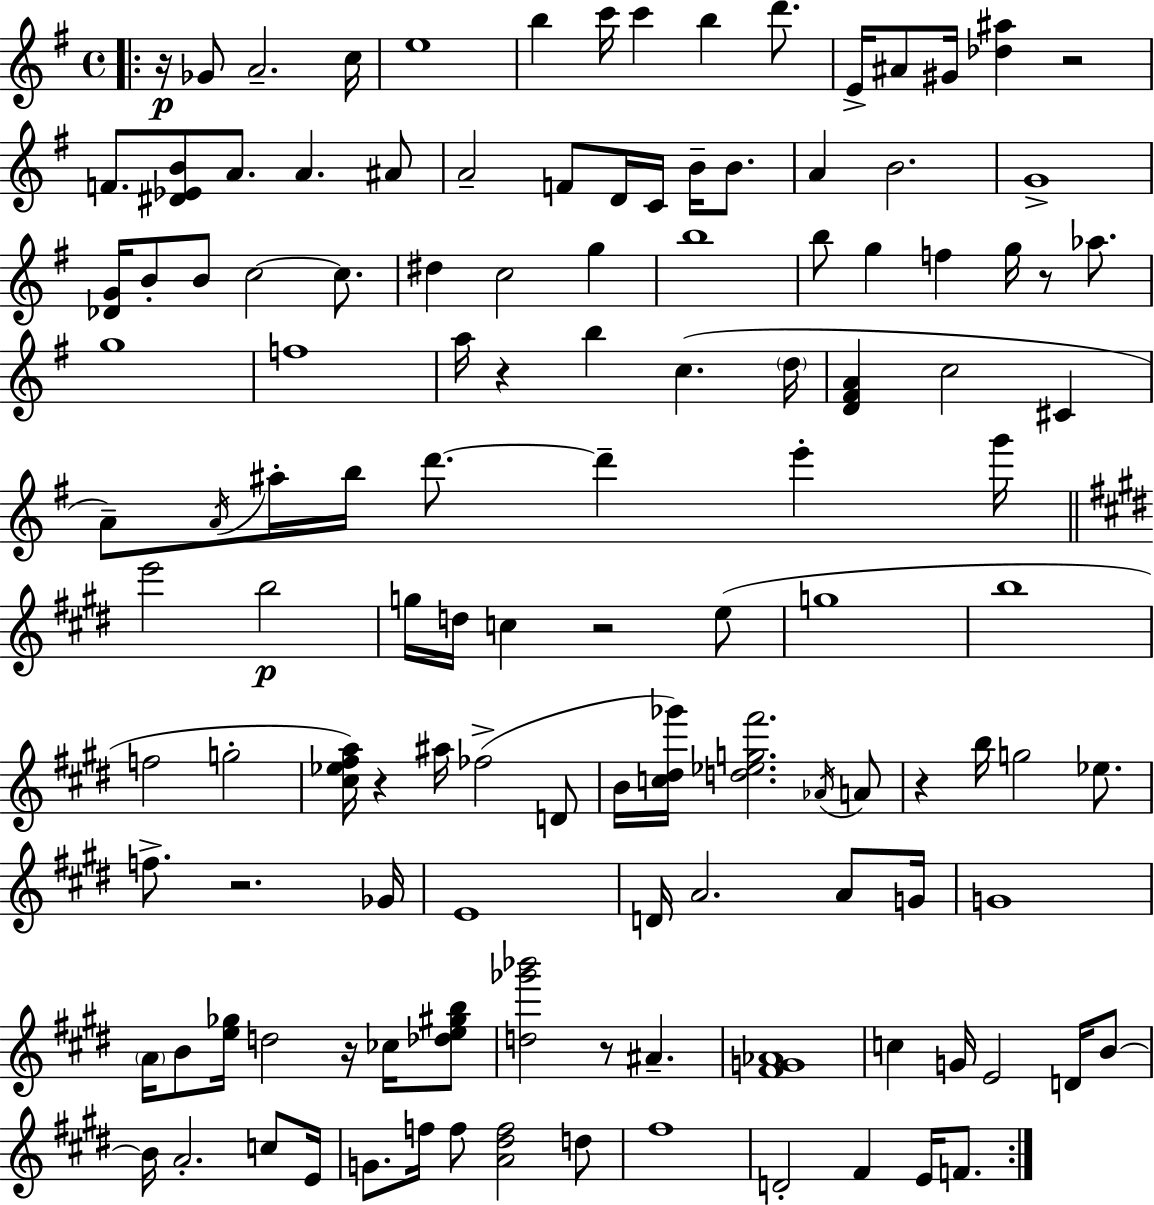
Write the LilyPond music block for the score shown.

{
  \clef treble
  \time 4/4
  \defaultTimeSignature
  \key g \major
  \repeat volta 2 { \bar ".|:" r16\p ges'8 a'2.-- c''16 | e''1 | b''4 c'''16 c'''4 b''4 d'''8. | e'16-> ais'8 gis'16 <des'' ais''>4 r2 | \break f'8. <dis' ees' b'>8 a'8. a'4. ais'8 | a'2-- f'8 d'16 c'16 b'16-- b'8. | a'4 b'2. | g'1-> | \break <des' g'>16 b'8-. b'8 c''2~ c''8. | dis''4 c''2 g''4 | b''1 | b''8 g''4 f''4 g''16 r8 aes''8. | \break g''1 | f''1 | a''16 r4 b''4 c''4.( \parenthesize d''16 | <d' fis' a'>4 c''2 cis'4 | \break a'8--) \acciaccatura { a'16 } ais''16-. b''16 d'''8.~ d'''4-- e'''4-. g'''16 | \bar "||" \break \key e \major e'''2 b''2\p | g''16 d''16 c''4 r2 e''8( | g''1 | b''1 | \break f''2 g''2-. | <cis'' ees'' fis'' a''>16) r4 ais''16 fes''2->( d'8 | b'16 <c'' dis'' ges'''>16) <d'' ees'' g'' fis'''>2. \acciaccatura { aes'16 } a'8 | r4 b''16 g''2 ees''8. | \break f''8.-> r2. ges'16 | e'1 | d'16 a'2. a'8 g'16 | g'1 | \break \parenthesize a'16 b'8 <e'' ges''>16 d''2 r16 ces''16 <des'' e'' gis'' b''>8 | <d'' ges''' bes'''>2 r8 ais'4.-- | <fis' g' aes'>1 | c''4 g'16 e'2 d'16 b'8~ | \break b'16 a'2.-. c''8 e'16 | g'8. f''16 f''8 <a' dis'' f''>2 d''8 | fis''1 | d'2-. fis'4 e'16 f'8. | \break }
}